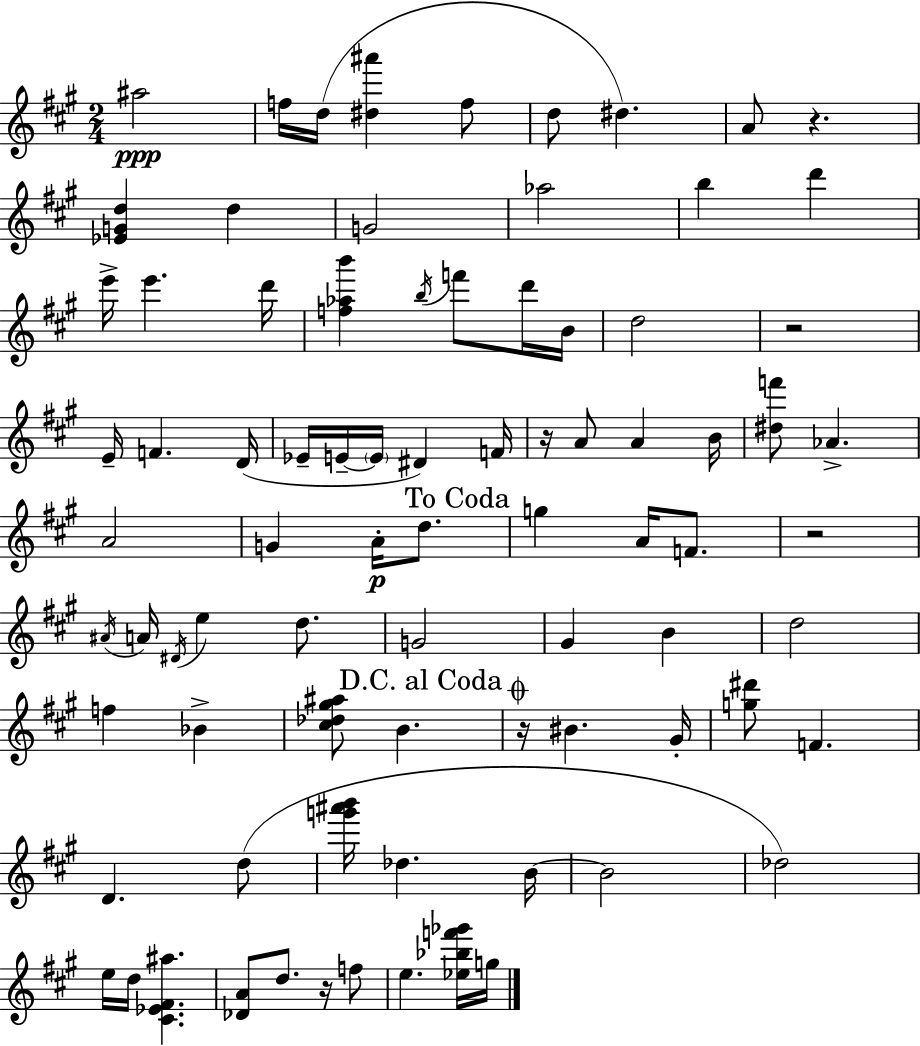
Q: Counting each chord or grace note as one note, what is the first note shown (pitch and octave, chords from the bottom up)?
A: A#5